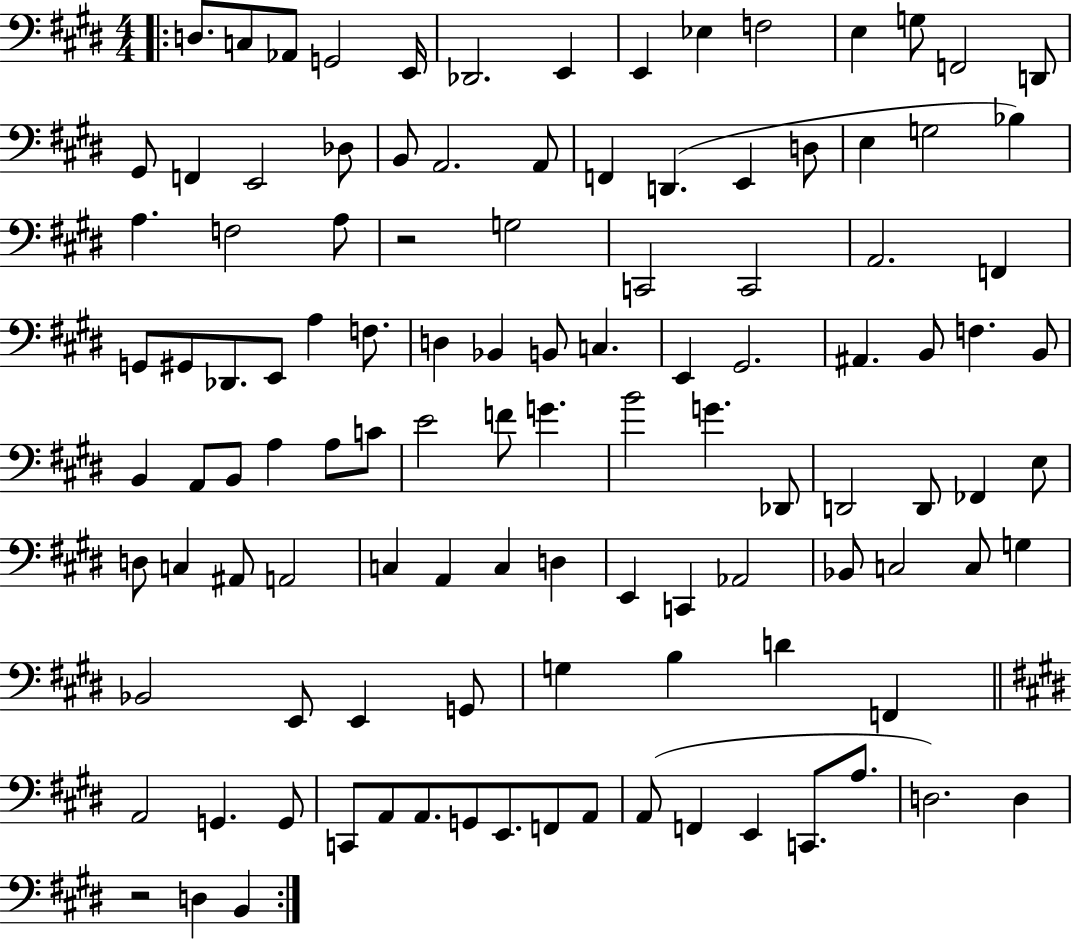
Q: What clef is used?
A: bass